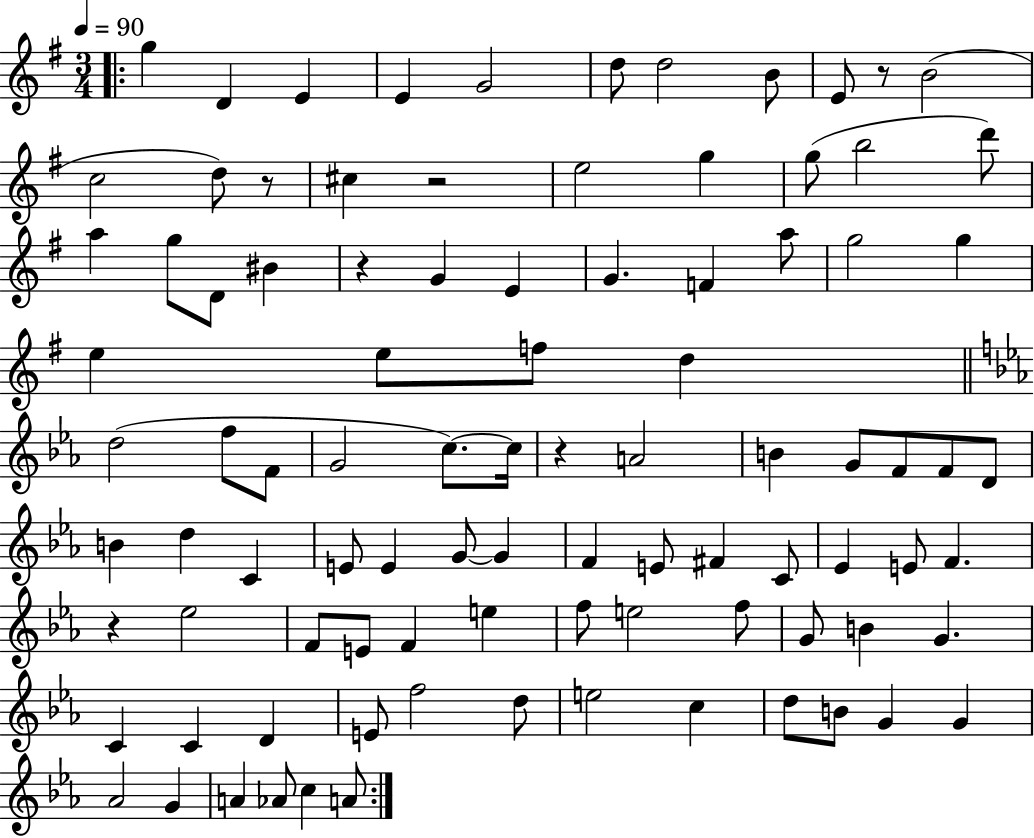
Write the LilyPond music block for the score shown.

{
  \clef treble
  \numericTimeSignature
  \time 3/4
  \key g \major
  \tempo 4 = 90
  \repeat volta 2 { \bar ".|:" g''4 d'4 e'4 | e'4 g'2 | d''8 d''2 b'8 | e'8 r8 b'2( | \break c''2 d''8) r8 | cis''4 r2 | e''2 g''4 | g''8( b''2 d'''8) | \break a''4 g''8 d'8 bis'4 | r4 g'4 e'4 | g'4. f'4 a''8 | g''2 g''4 | \break e''4 e''8 f''8 d''4 | \bar "||" \break \key ees \major d''2( f''8 f'8 | g'2 c''8.~) c''16 | r4 a'2 | b'4 g'8 f'8 f'8 d'8 | \break b'4 d''4 c'4 | e'8 e'4 g'8~ g'4 | f'4 e'8 fis'4 c'8 | ees'4 e'8 f'4. | \break r4 ees''2 | f'8 e'8 f'4 e''4 | f''8 e''2 f''8 | g'8 b'4 g'4. | \break c'4 c'4 d'4 | e'8 f''2 d''8 | e''2 c''4 | d''8 b'8 g'4 g'4 | \break aes'2 g'4 | a'4 aes'8 c''4 a'8 | }
}